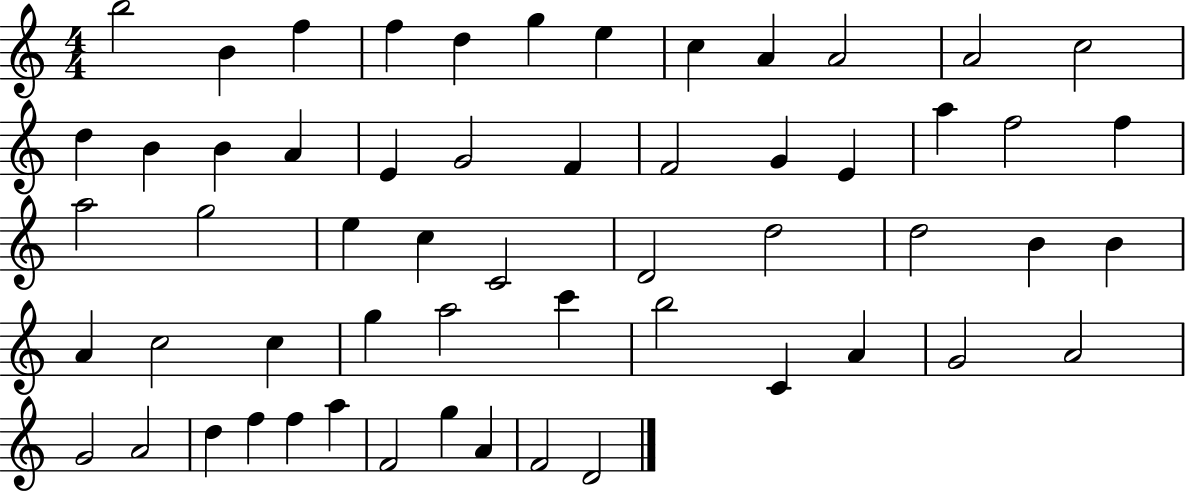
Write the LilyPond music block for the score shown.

{
  \clef treble
  \numericTimeSignature
  \time 4/4
  \key c \major
  b''2 b'4 f''4 | f''4 d''4 g''4 e''4 | c''4 a'4 a'2 | a'2 c''2 | \break d''4 b'4 b'4 a'4 | e'4 g'2 f'4 | f'2 g'4 e'4 | a''4 f''2 f''4 | \break a''2 g''2 | e''4 c''4 c'2 | d'2 d''2 | d''2 b'4 b'4 | \break a'4 c''2 c''4 | g''4 a''2 c'''4 | b''2 c'4 a'4 | g'2 a'2 | \break g'2 a'2 | d''4 f''4 f''4 a''4 | f'2 g''4 a'4 | f'2 d'2 | \break \bar "|."
}